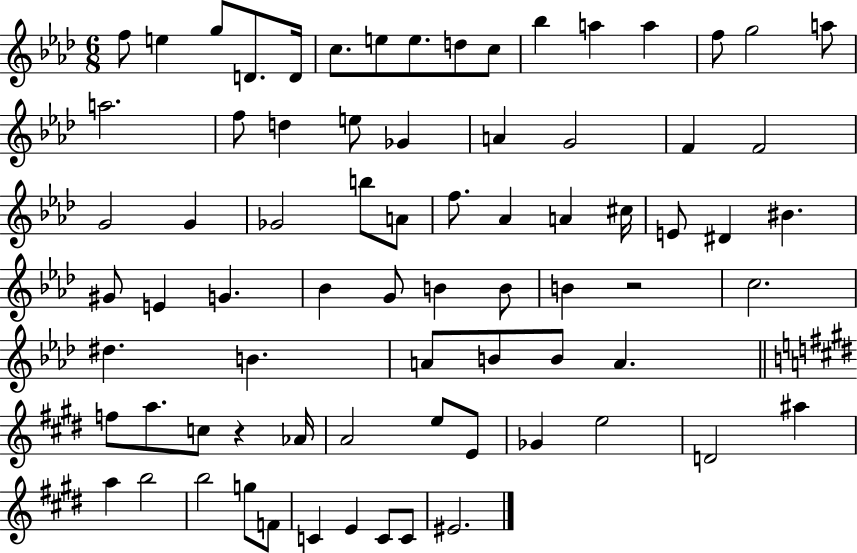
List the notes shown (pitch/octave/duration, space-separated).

F5/e E5/q G5/e D4/e. D4/s C5/e. E5/e E5/e. D5/e C5/e Bb5/q A5/q A5/q F5/e G5/h A5/e A5/h. F5/e D5/q E5/e Gb4/q A4/q G4/h F4/q F4/h G4/h G4/q Gb4/h B5/e A4/e F5/e. Ab4/q A4/q C#5/s E4/e D#4/q B#4/q. G#4/e E4/q G4/q. Bb4/q G4/e B4/q B4/e B4/q R/h C5/h. D#5/q. B4/q. A4/e B4/e B4/e A4/q. F5/e A5/e. C5/e R/q Ab4/s A4/h E5/e E4/e Gb4/q E5/h D4/h A#5/q A5/q B5/h B5/h G5/e F4/e C4/q E4/q C4/e C4/e E#4/h.